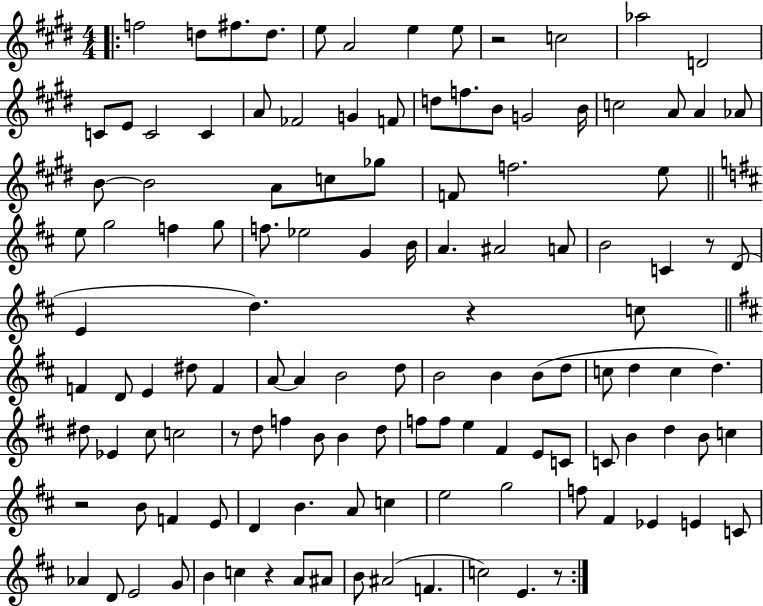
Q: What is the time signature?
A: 4/4